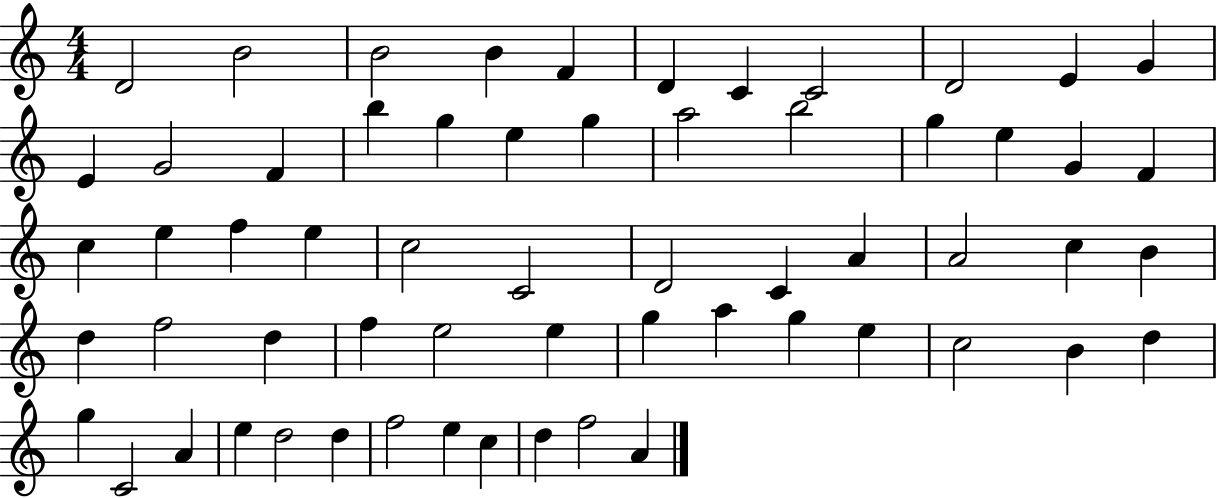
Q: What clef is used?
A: treble